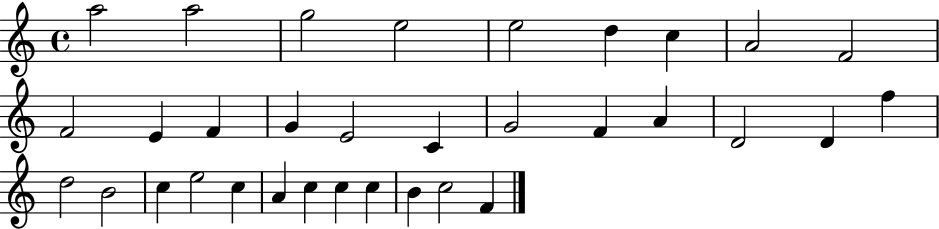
X:1
T:
M:C
L:1/8
K:C
a4 a4 | g4 e4 | e4 d2 c2 | A4 F4 |
F4 E2 F2 | G2 E4 C2 | G4 F2 A2 | D4 D2 f2 |
d4 B4 | c2 e4 c2 | A2 c2 c2 c2 | B2 c4 F2 |]